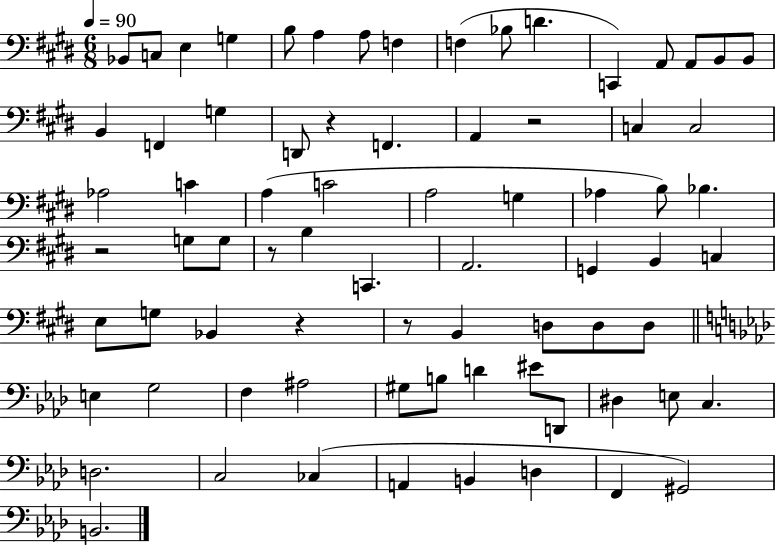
{
  \clef bass
  \numericTimeSignature
  \time 6/8
  \key e \major
  \tempo 4 = 90
  bes,8 c8 e4 g4 | b8 a4 a8 f4 | f4( bes8 d'4. | c,4) a,8 a,8 b,8 b,8 | \break b,4 f,4 g4 | d,8 r4 f,4. | a,4 r2 | c4 c2 | \break aes2 c'4 | a4( c'2 | a2 g4 | aes4 b8) bes4. | \break r2 g8 g8 | r8 b4 c,4. | a,2. | g,4 b,4 c4 | \break e8 g8 bes,4 r4 | r8 b,4 d8 d8 d8 | \bar "||" \break \key f \minor e4 g2 | f4 ais2 | gis8 b8 d'4 eis'8 d,8 | dis4 e8 c4. | \break d2. | c2 ces4( | a,4 b,4 d4 | f,4 gis,2) | \break b,2. | \bar "|."
}